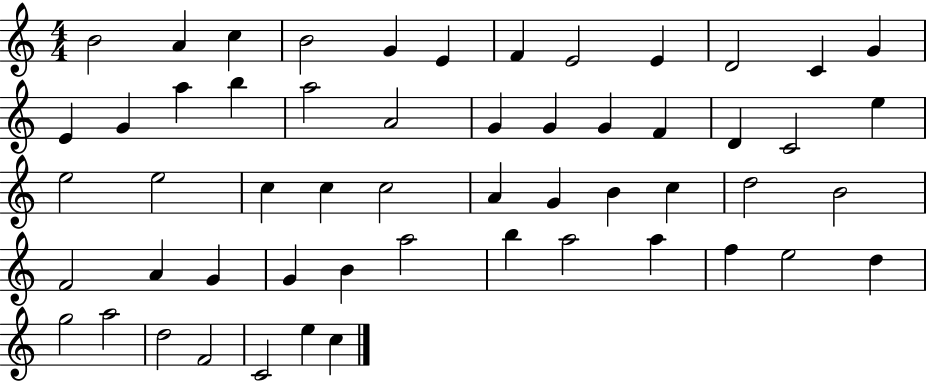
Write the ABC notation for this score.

X:1
T:
M:4/4
L:1/8
K:C
B4 A2 c2 | B4 G2 E2 | F2 E4 E2 | D4 C2 G2 |
E2 G2 a2 b2 | a4 A4 | G2 G2 G2 F2 | D2 C4 e2 |
e4 e4 | c2 c2 c4 | A2 G2 B2 c2 | d4 B4 |
F4 A2 G2 | G2 B2 a4 | b2 a4 a2 | f2 e4 d2 |
g4 a4 | d4 F4 | C4 e2 c2 |]